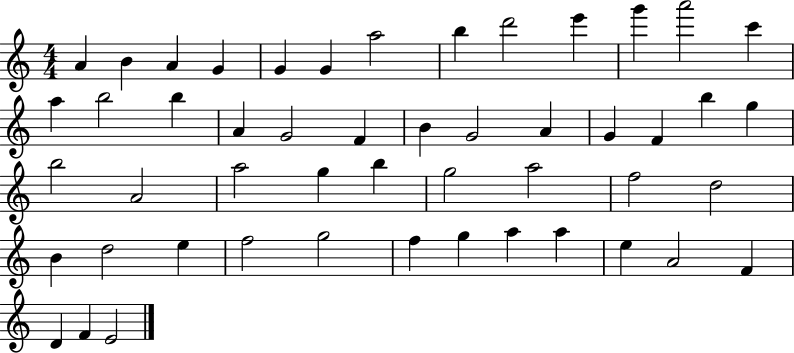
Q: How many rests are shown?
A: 0